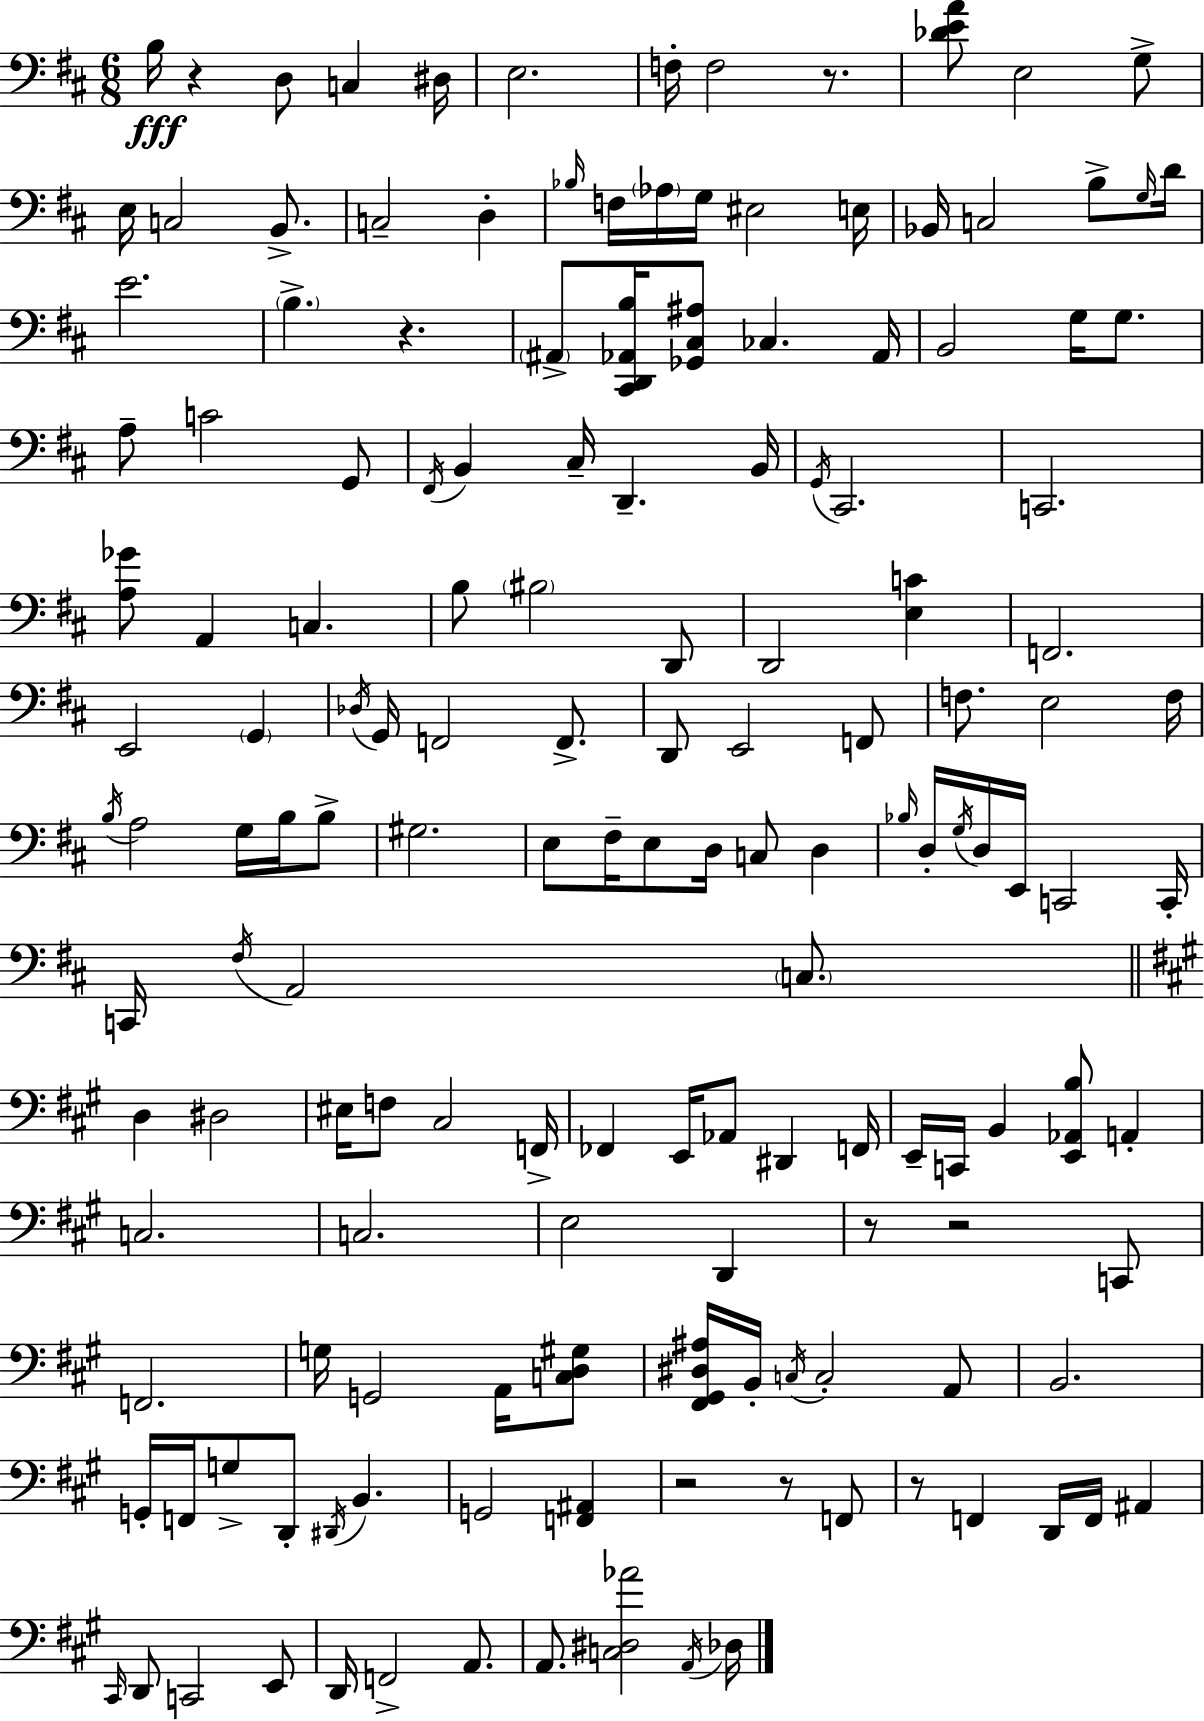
X:1
T:
M:6/8
L:1/8
K:D clef=bass
!fff!B,/2 z2 D, =C,2 ^D,/2 | E,6 | .=F,/2 =F,4 z3/2 | [_DEA] E,4 !accent!G, |
E,/2 =C,4 !accent!B,,3/2 | !tenuto!=C,4 .D,2 | {_B,/2} =F,/2 _A,/2 G,/2 ^E,4 =E,/2 | _B,,/2 =C,4 !accent!=B, {G,/2} D/2 |
E6 | !accent!B,3 z3 | !accent!^A,, [C,,D,,_A,,B,]/2 [_G,,C,^A,] _C,3 _A,,/2 | B,,4 G,/2 G,3/2 |
!tenuto!A, =C4 G,, | {/F,,/2} B,,2 !tenuto!C,/2 !tenuto!D,,3 B,,/2 | {/G,,/2} C,,6 | =C,,6 |
[A,_G] A,,2 =C,3 | B, ^B,4 D,, | D,,4 [E,=C]2 | =F,,6 |
E,,4 G,,2 | {/_D,/2} G,,/2 =F,,4 !accent!=F,,3/2 | D,, E,,4 =F,, | =F,3/2 E,4 =F,/2 |
{/B,/2} A,4 G,/2 B,/2 !accent!B, | ^G,6 | E, !tenuto!F,/2 E, D,/2 =C, D,2 | {_B,/2} .D,/2 {/G,/2} D,/2 E,,/2 =C,,4 .=C,,/2 |
=C,,/2 {/F,/2} A,,4 =C,3/2 ||
K:A clef=bass
D,2 ^D,4 | ^E,/2 =F, C,4 !accent!=F,,/2 | _F,,2 E,,/2 _A,, ^D,,2 =F,,/2 | !tenuto!E,,/2 =C,,/2 B,,2 [E,,_A,,B,] .=A,,2 |
=C,6 | =C,6 | E,4 D,,2 | z z4 =C,, |
=F,,6 | =G,/2 =G,,4 A,,/2 [=C,D,^G,] | [F,,G,,^D,^A,]/2 .B,,/2 {/=C,/2} .=C,4 =A,, | B,,6 |
.=G,,/2 =F,,/2 !accent!=G, .D,, {/^D,,/2} B,,3 | =G,,4 [=F,,^A,,]2 | z4 z =F,, | z =F,,2 D,,/2 =F,,/2 ^A,,2 |
{C,,/2} D,, =C,,4 E,, | D,,/2 !accent!=F,,4 A,,3/2 | A,,3/2 [=C,^D,_A]4 {/=A,,/2} _D,/2 |]